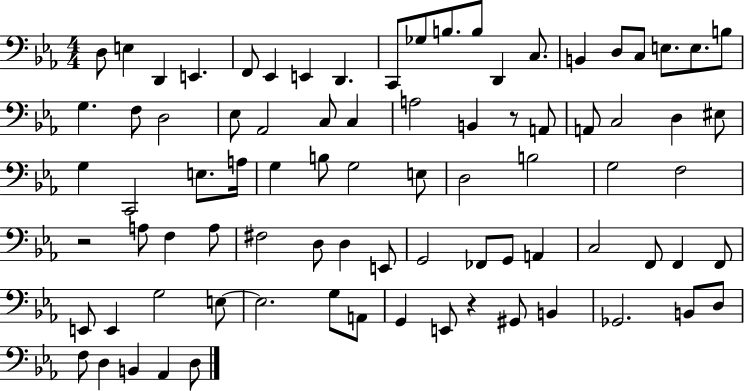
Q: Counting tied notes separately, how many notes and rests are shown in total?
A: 83